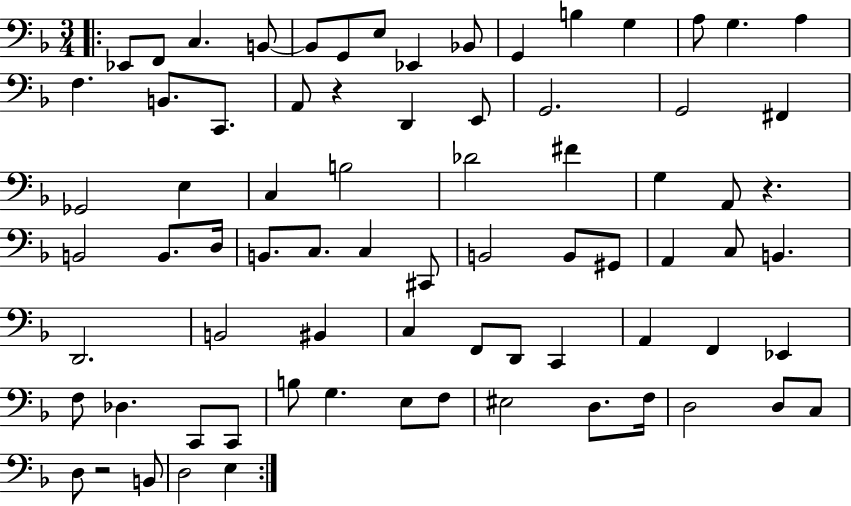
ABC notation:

X:1
T:
M:3/4
L:1/8
K:F clef=bass
|: _E,, F,, C,3 =B,,- | =B,, G,, E, _E,,2 _B,, | G,,2 =B,2 G,2 | A, G,3 A,2 |
F,3 =B,,3/2 C,,3/2 | A,, z2 D,,2 E,, | G,,6 | G,,4 ^F,,2 |
_G,,4 E,2 | C,2 =B,4 | _D4 ^F2 | G,2 A,, z3 |
=B,,4 =B,,3/2 D,/2 | =B,,3/2 C,3/2 C,2 ^C,, | =B,,4 =B,, ^G,, | A,,2 C, =B,,3 |
D,,6 | =B,,4 ^B,,2 | C,2 F,, D,, C,,2 | A,,2 F,,2 _E,,2 |
F, _D,3 C,, C,, | =B, G,3 E, F, | ^E,4 D,3/2 F,/2 | D,4 D, C, |
D, z4 =B,, | D,4 E,2 :|